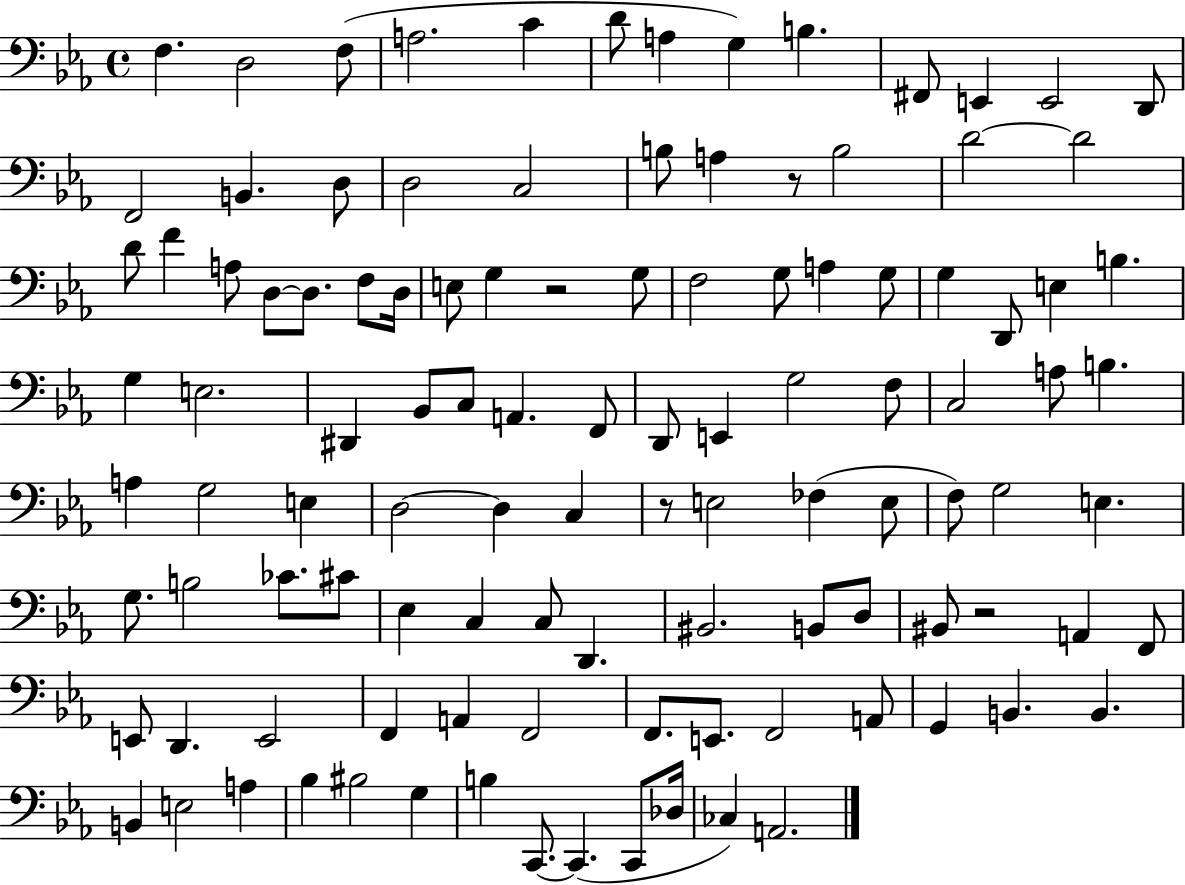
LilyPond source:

{
  \clef bass
  \time 4/4
  \defaultTimeSignature
  \key ees \major
  f4. d2 f8( | a2. c'4 | d'8 a4 g4) b4. | fis,8 e,4 e,2 d,8 | \break f,2 b,4. d8 | d2 c2 | b8 a4 r8 b2 | d'2~ d'2 | \break d'8 f'4 a8 d8~ d8. f8 d16 | e8 g4 r2 g8 | f2 g8 a4 g8 | g4 d,8 e4 b4. | \break g4 e2. | dis,4 bes,8 c8 a,4. f,8 | d,8 e,4 g2 f8 | c2 a8 b4. | \break a4 g2 e4 | d2~ d4 c4 | r8 e2 fes4( e8 | f8) g2 e4. | \break g8. b2 ces'8. cis'8 | ees4 c4 c8 d,4. | bis,2. b,8 d8 | bis,8 r2 a,4 f,8 | \break e,8 d,4. e,2 | f,4 a,4 f,2 | f,8. e,8. f,2 a,8 | g,4 b,4. b,4. | \break b,4 e2 a4 | bes4 bis2 g4 | b4 c,8.~ c,4.( c,8 des16 | ces4) a,2. | \break \bar "|."
}